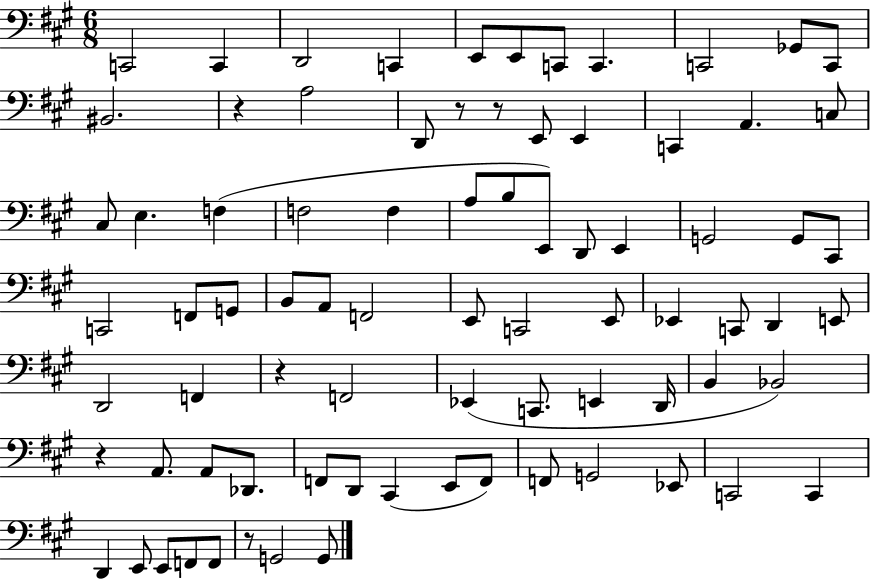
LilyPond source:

{
  \clef bass
  \numericTimeSignature
  \time 6/8
  \key a \major
  c,2 c,4 | d,2 c,4 | e,8 e,8 c,8 c,4. | c,2 ges,8 c,8 | \break bis,2. | r4 a2 | d,8 r8 r8 e,8 e,4 | c,4 a,4. c8 | \break cis8 e4. f4( | f2 f4 | a8 b8 e,8) d,8 e,4 | g,2 g,8 cis,8 | \break c,2 f,8 g,8 | b,8 a,8 f,2 | e,8 c,2 e,8 | ees,4 c,8 d,4 e,8 | \break d,2 f,4 | r4 f,2 | ees,4( c,8. e,4 d,16 | b,4 bes,2) | \break r4 a,8. a,8 des,8. | f,8 d,8 cis,4( e,8 f,8) | f,8 g,2 ees,8 | c,2 c,4 | \break d,4 e,8 e,8 f,8 f,8 | r8 g,2 g,8 | \bar "|."
}